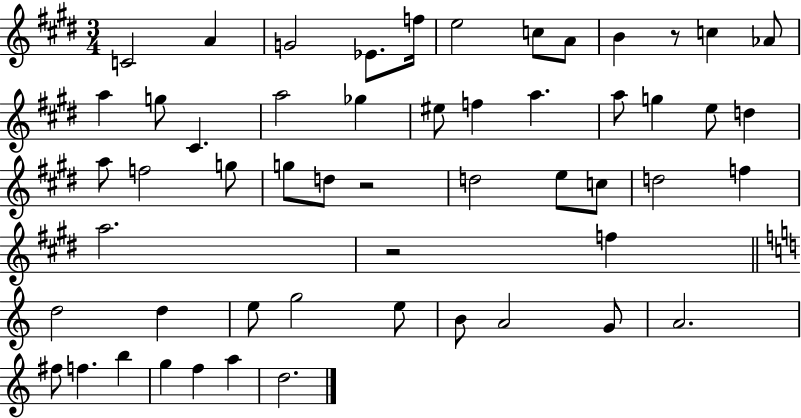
{
  \clef treble
  \numericTimeSignature
  \time 3/4
  \key e \major
  c'2 a'4 | g'2 ees'8. f''16 | e''2 c''8 a'8 | b'4 r8 c''4 aes'8 | \break a''4 g''8 cis'4. | a''2 ges''4 | eis''8 f''4 a''4. | a''8 g''4 e''8 d''4 | \break a''8 f''2 g''8 | g''8 d''8 r2 | d''2 e''8 c''8 | d''2 f''4 | \break a''2. | r2 f''4 | \bar "||" \break \key a \minor d''2 d''4 | e''8 g''2 e''8 | b'8 a'2 g'8 | a'2. | \break fis''8 f''4. b''4 | g''4 f''4 a''4 | d''2. | \bar "|."
}